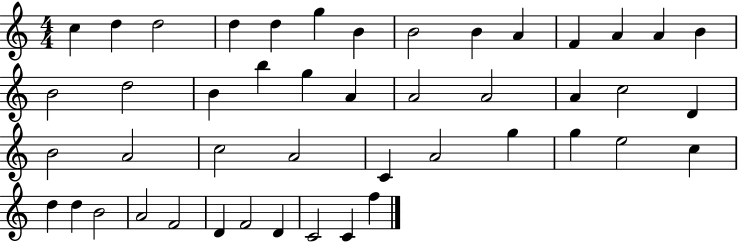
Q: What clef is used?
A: treble